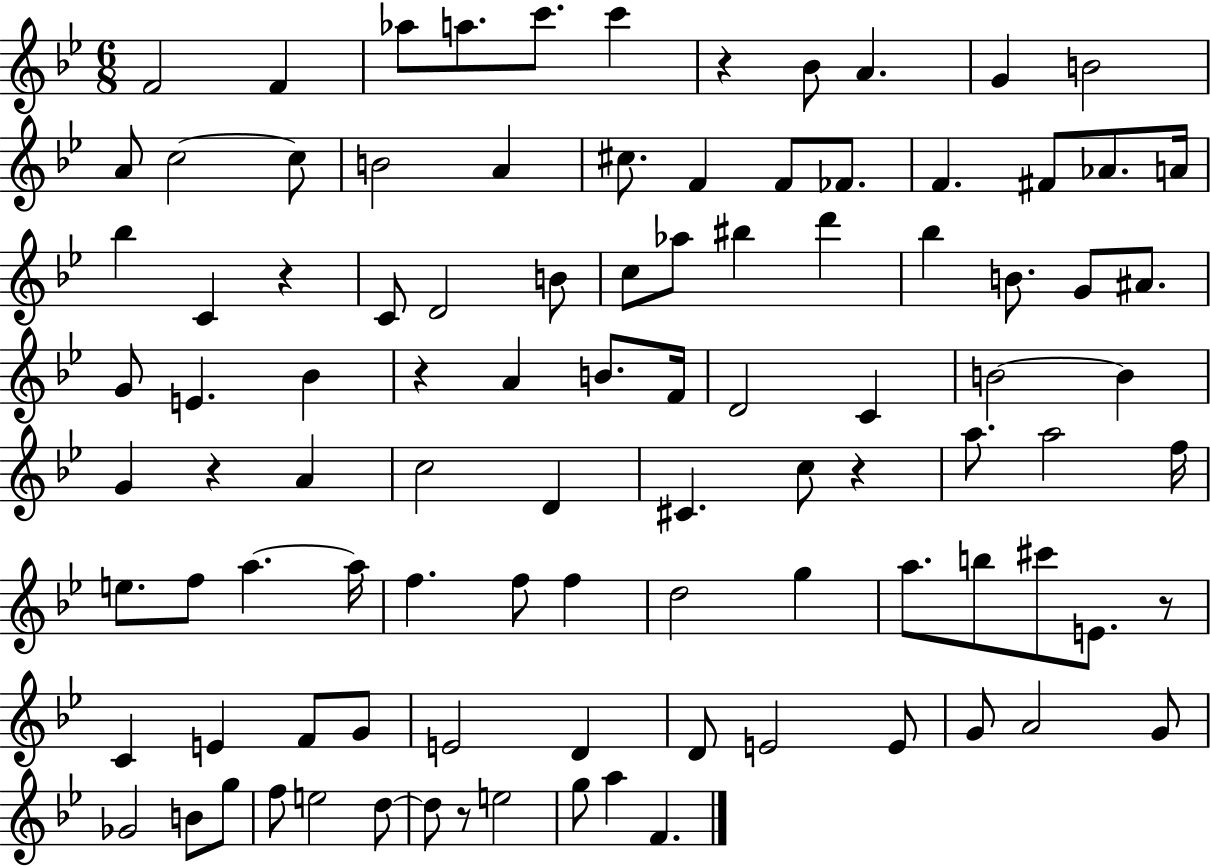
{
  \clef treble
  \numericTimeSignature
  \time 6/8
  \key bes \major
  f'2 f'4 | aes''8 a''8. c'''8. c'''4 | r4 bes'8 a'4. | g'4 b'2 | \break a'8 c''2~ c''8 | b'2 a'4 | cis''8. f'4 f'8 fes'8. | f'4. fis'8 aes'8. a'16 | \break bes''4 c'4 r4 | c'8 d'2 b'8 | c''8 aes''8 bis''4 d'''4 | bes''4 b'8. g'8 ais'8. | \break g'8 e'4. bes'4 | r4 a'4 b'8. f'16 | d'2 c'4 | b'2~ b'4 | \break g'4 r4 a'4 | c''2 d'4 | cis'4. c''8 r4 | a''8. a''2 f''16 | \break e''8. f''8 a''4.~ a''16 | f''4. f''8 f''4 | d''2 g''4 | a''8. b''8 cis'''8 e'8. r8 | \break c'4 e'4 f'8 g'8 | e'2 d'4 | d'8 e'2 e'8 | g'8 a'2 g'8 | \break ges'2 b'8 g''8 | f''8 e''2 d''8~ | d''8 r8 e''2 | g''8 a''4 f'4. | \break \bar "|."
}